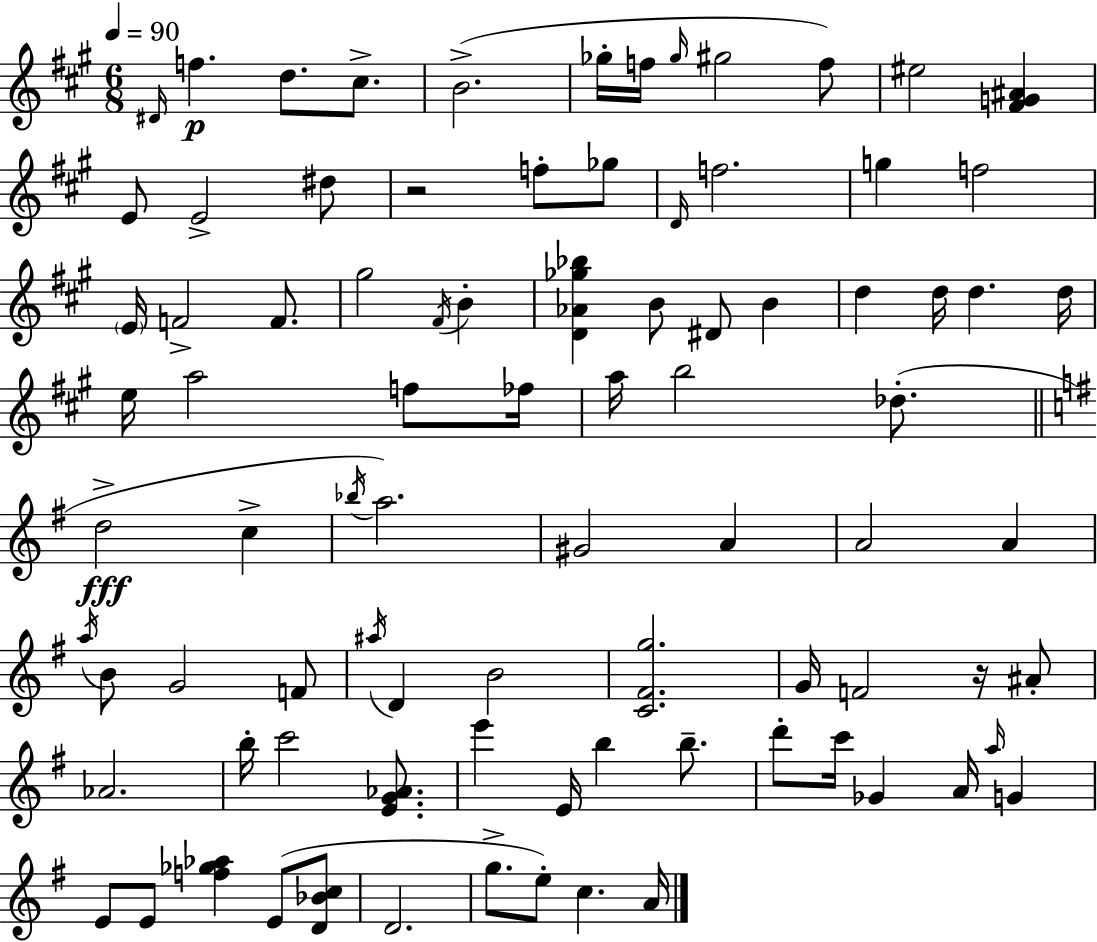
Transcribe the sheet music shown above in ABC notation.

X:1
T:
M:6/8
L:1/8
Q:1/4=90
K:A
{^D/2} !p!=f3 =d3/2 !accent!c3/2 | (!accent!B6 | ._g/2 =f/2 {_g/2} ^g4 =f) | ^e4 [F=G^A]2 |
E !accent!E4 ^d | z4 .=f _g | {D/2} =f6 | =g2 =f4 |
E/2 !accent!=F4 =F3/2 | g4 {/F/2} .B2 | [D_A_g_b]2 =B ^D =B2 | d2 d/2 d3 d/2 |
e/2 a4 =f _f/2 | a/2 b4 (._d3/2 ||
K:G
!fff!!accent!d4 !accent!c2 | {/_b/2} a6) | ^G4 A2 | A4 A2 |
{/a/2} B G4 =F | {/^a/2} D2 B4 | [CFg]6 | G/2 =F4 z/2 .^A |
_A6 | .b/2 c'4 [EG_A]3/2 | e'2 E/2 b2 !tenuto!b3/2 | .d' c'/2 _G2 A/2 {a/2} =G2 |
E E [=f_g_a]2 (E [D_Bc] | D6 | !accent!g3/2 .e) c3 A/2 |]